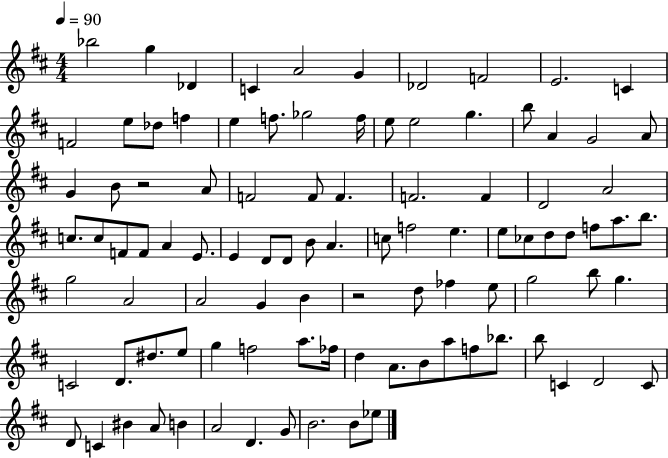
{
  \clef treble
  \numericTimeSignature
  \time 4/4
  \key d \major
  \tempo 4 = 90
  bes''2 g''4 des'4 | c'4 a'2 g'4 | des'2 f'2 | e'2. c'4 | \break f'2 e''8 des''8 f''4 | e''4 f''8. ges''2 f''16 | e''8 e''2 g''4. | b''8 a'4 g'2 a'8 | \break g'4 b'8 r2 a'8 | f'2 f'8 f'4. | f'2. f'4 | d'2 a'2 | \break c''8. c''8 f'8 f'8 a'4 e'8. | e'4 d'8 d'8 b'8 a'4. | c''8 f''2 e''4. | e''8 ces''8 d''8 d''8 f''8 a''8. b''8. | \break g''2 a'2 | a'2 g'4 b'4 | r2 d''8 fes''4 e''8 | g''2 b''8 g''4. | \break c'2 d'8. dis''8. e''8 | g''4 f''2 a''8. fes''16 | d''4 a'8. b'8 a''8 f''8 bes''8. | b''8 c'4 d'2 c'8 | \break d'8 c'4 bis'4 a'8 b'4 | a'2 d'4. g'8 | b'2. b'8 ees''8 | \bar "|."
}